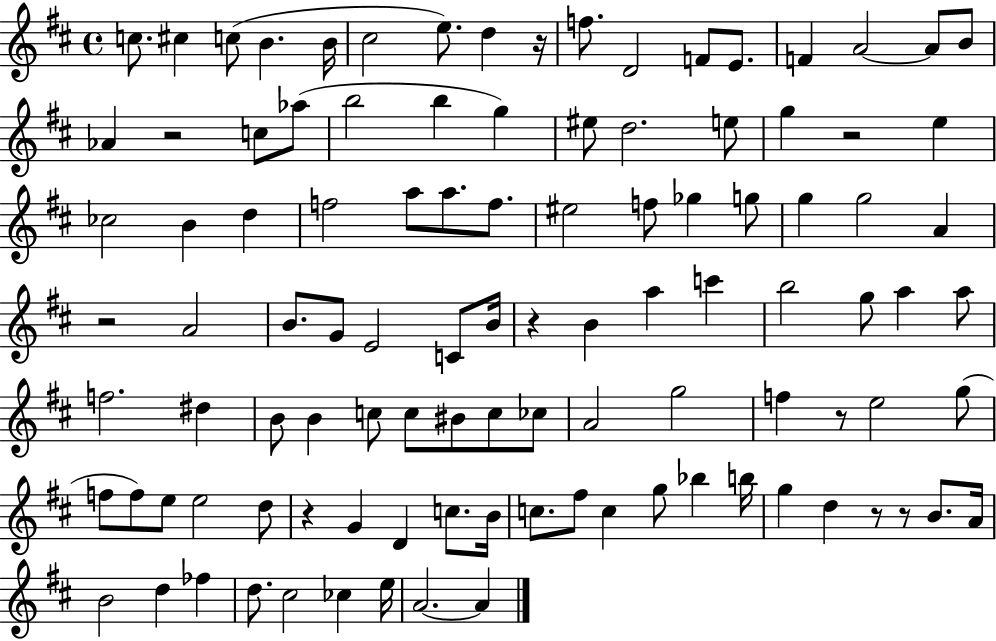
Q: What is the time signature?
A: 4/4